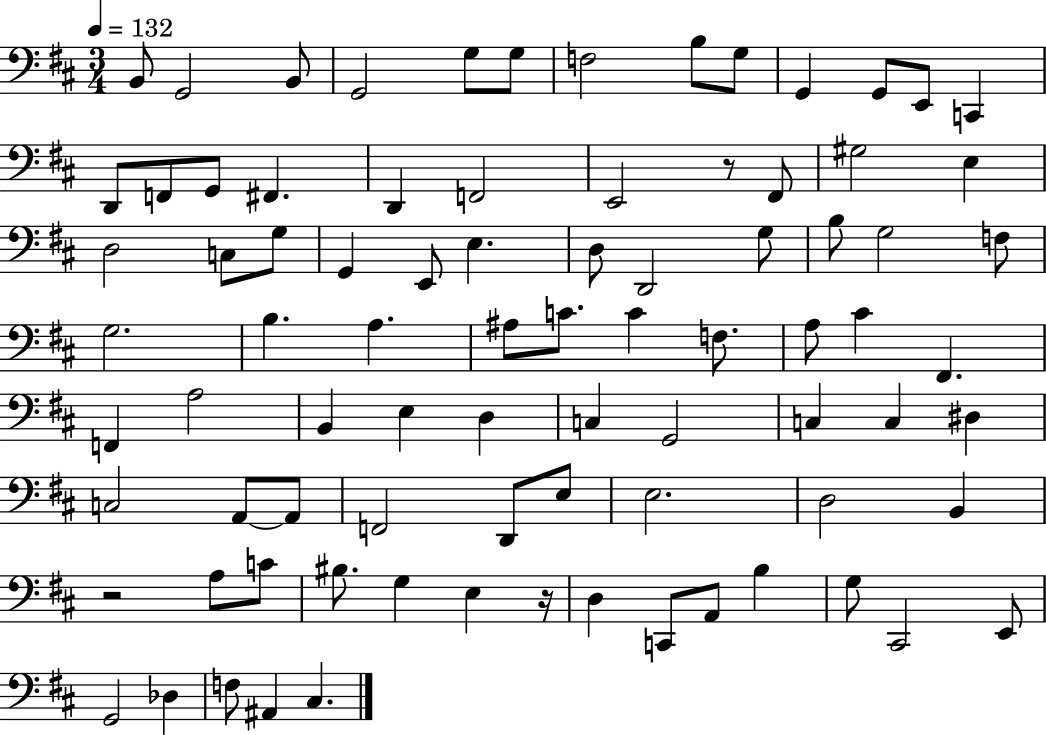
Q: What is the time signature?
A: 3/4